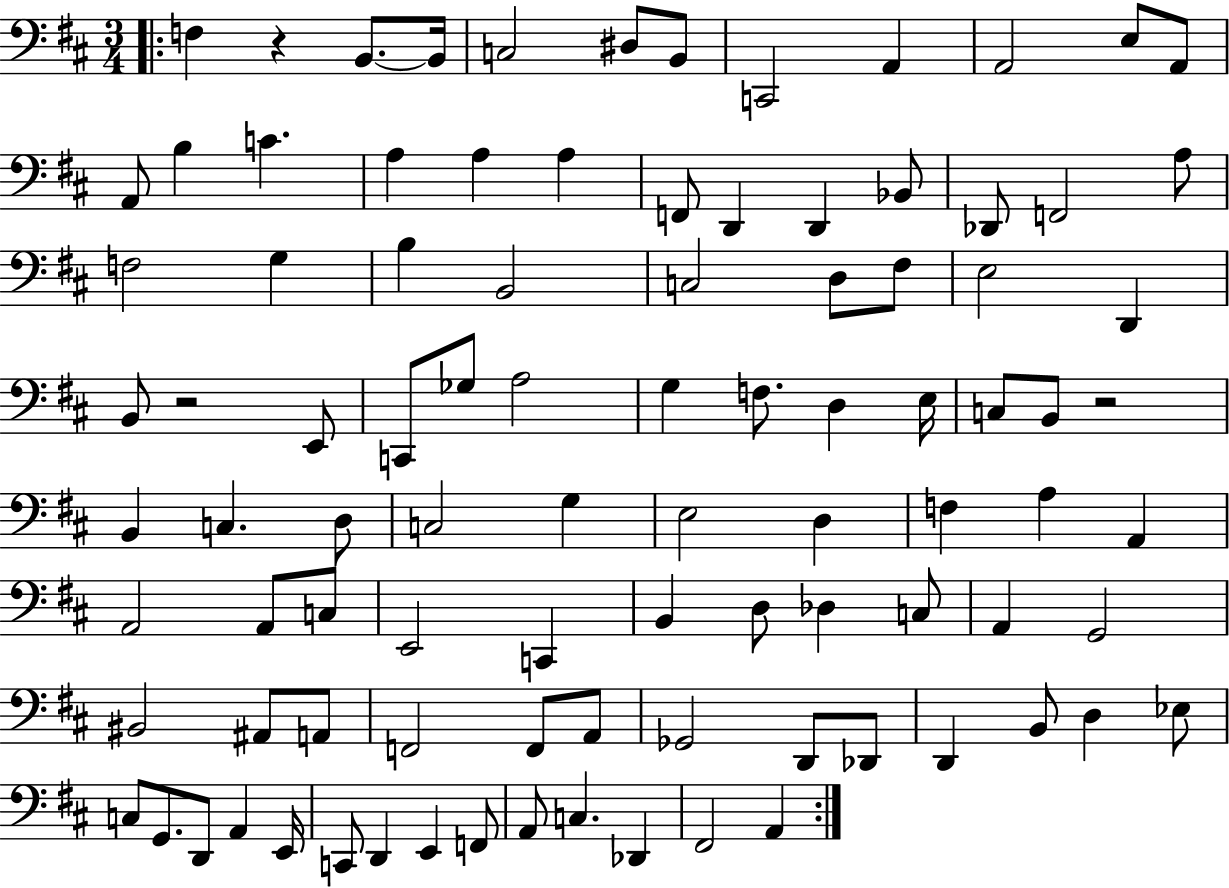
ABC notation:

X:1
T:
M:3/4
L:1/8
K:D clef=bass
|: =F,2 z2 B,,3/2- B,,/2 | =C,4 ^D, B,, | =C,,4 A,,2 | A,,4 E, A,, |
A,, B,2 =C3 | A,2 A,2 A,2 | =F,, D,,2 D,,2 _B,, | _D,, =F,,4 A, |
=F,4 G,2 | B,2 B,,4 | =C,4 D, F, | E,4 D,,2 |
B,, z4 E,, | =C,, _G, A,4 | G,2 =F,3/2 D,2 E,/2 | =C, B,, z4 |
B,,2 =C,3 D, | =C,4 G,2 | E,4 D,2 | =F,2 A,2 A,,2 |
A,,4 A,, =C, | E,,4 =C,,2 | B,,2 D, _D,2 =C, | A,,2 G,,4 |
^B,,4 ^A,, =A,, | =F,,4 =F,, A,, | _G,,4 D,, _D,, | D,,2 B,, D,2 _E, |
=C, G,,3/2 D,, A,,2 E,,/2 | =C,, D,,2 E,,2 =F,, | A,, =C,3 _D,,2 | F,,4 A,,2 :|